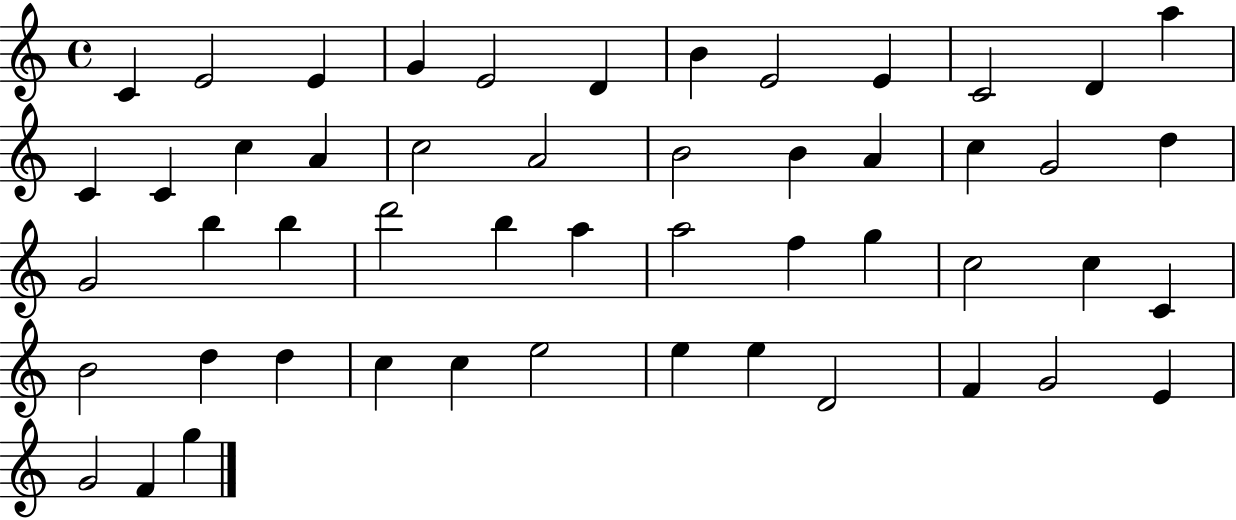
C4/q E4/h E4/q G4/q E4/h D4/q B4/q E4/h E4/q C4/h D4/q A5/q C4/q C4/q C5/q A4/q C5/h A4/h B4/h B4/q A4/q C5/q G4/h D5/q G4/h B5/q B5/q D6/h B5/q A5/q A5/h F5/q G5/q C5/h C5/q C4/q B4/h D5/q D5/q C5/q C5/q E5/h E5/q E5/q D4/h F4/q G4/h E4/q G4/h F4/q G5/q